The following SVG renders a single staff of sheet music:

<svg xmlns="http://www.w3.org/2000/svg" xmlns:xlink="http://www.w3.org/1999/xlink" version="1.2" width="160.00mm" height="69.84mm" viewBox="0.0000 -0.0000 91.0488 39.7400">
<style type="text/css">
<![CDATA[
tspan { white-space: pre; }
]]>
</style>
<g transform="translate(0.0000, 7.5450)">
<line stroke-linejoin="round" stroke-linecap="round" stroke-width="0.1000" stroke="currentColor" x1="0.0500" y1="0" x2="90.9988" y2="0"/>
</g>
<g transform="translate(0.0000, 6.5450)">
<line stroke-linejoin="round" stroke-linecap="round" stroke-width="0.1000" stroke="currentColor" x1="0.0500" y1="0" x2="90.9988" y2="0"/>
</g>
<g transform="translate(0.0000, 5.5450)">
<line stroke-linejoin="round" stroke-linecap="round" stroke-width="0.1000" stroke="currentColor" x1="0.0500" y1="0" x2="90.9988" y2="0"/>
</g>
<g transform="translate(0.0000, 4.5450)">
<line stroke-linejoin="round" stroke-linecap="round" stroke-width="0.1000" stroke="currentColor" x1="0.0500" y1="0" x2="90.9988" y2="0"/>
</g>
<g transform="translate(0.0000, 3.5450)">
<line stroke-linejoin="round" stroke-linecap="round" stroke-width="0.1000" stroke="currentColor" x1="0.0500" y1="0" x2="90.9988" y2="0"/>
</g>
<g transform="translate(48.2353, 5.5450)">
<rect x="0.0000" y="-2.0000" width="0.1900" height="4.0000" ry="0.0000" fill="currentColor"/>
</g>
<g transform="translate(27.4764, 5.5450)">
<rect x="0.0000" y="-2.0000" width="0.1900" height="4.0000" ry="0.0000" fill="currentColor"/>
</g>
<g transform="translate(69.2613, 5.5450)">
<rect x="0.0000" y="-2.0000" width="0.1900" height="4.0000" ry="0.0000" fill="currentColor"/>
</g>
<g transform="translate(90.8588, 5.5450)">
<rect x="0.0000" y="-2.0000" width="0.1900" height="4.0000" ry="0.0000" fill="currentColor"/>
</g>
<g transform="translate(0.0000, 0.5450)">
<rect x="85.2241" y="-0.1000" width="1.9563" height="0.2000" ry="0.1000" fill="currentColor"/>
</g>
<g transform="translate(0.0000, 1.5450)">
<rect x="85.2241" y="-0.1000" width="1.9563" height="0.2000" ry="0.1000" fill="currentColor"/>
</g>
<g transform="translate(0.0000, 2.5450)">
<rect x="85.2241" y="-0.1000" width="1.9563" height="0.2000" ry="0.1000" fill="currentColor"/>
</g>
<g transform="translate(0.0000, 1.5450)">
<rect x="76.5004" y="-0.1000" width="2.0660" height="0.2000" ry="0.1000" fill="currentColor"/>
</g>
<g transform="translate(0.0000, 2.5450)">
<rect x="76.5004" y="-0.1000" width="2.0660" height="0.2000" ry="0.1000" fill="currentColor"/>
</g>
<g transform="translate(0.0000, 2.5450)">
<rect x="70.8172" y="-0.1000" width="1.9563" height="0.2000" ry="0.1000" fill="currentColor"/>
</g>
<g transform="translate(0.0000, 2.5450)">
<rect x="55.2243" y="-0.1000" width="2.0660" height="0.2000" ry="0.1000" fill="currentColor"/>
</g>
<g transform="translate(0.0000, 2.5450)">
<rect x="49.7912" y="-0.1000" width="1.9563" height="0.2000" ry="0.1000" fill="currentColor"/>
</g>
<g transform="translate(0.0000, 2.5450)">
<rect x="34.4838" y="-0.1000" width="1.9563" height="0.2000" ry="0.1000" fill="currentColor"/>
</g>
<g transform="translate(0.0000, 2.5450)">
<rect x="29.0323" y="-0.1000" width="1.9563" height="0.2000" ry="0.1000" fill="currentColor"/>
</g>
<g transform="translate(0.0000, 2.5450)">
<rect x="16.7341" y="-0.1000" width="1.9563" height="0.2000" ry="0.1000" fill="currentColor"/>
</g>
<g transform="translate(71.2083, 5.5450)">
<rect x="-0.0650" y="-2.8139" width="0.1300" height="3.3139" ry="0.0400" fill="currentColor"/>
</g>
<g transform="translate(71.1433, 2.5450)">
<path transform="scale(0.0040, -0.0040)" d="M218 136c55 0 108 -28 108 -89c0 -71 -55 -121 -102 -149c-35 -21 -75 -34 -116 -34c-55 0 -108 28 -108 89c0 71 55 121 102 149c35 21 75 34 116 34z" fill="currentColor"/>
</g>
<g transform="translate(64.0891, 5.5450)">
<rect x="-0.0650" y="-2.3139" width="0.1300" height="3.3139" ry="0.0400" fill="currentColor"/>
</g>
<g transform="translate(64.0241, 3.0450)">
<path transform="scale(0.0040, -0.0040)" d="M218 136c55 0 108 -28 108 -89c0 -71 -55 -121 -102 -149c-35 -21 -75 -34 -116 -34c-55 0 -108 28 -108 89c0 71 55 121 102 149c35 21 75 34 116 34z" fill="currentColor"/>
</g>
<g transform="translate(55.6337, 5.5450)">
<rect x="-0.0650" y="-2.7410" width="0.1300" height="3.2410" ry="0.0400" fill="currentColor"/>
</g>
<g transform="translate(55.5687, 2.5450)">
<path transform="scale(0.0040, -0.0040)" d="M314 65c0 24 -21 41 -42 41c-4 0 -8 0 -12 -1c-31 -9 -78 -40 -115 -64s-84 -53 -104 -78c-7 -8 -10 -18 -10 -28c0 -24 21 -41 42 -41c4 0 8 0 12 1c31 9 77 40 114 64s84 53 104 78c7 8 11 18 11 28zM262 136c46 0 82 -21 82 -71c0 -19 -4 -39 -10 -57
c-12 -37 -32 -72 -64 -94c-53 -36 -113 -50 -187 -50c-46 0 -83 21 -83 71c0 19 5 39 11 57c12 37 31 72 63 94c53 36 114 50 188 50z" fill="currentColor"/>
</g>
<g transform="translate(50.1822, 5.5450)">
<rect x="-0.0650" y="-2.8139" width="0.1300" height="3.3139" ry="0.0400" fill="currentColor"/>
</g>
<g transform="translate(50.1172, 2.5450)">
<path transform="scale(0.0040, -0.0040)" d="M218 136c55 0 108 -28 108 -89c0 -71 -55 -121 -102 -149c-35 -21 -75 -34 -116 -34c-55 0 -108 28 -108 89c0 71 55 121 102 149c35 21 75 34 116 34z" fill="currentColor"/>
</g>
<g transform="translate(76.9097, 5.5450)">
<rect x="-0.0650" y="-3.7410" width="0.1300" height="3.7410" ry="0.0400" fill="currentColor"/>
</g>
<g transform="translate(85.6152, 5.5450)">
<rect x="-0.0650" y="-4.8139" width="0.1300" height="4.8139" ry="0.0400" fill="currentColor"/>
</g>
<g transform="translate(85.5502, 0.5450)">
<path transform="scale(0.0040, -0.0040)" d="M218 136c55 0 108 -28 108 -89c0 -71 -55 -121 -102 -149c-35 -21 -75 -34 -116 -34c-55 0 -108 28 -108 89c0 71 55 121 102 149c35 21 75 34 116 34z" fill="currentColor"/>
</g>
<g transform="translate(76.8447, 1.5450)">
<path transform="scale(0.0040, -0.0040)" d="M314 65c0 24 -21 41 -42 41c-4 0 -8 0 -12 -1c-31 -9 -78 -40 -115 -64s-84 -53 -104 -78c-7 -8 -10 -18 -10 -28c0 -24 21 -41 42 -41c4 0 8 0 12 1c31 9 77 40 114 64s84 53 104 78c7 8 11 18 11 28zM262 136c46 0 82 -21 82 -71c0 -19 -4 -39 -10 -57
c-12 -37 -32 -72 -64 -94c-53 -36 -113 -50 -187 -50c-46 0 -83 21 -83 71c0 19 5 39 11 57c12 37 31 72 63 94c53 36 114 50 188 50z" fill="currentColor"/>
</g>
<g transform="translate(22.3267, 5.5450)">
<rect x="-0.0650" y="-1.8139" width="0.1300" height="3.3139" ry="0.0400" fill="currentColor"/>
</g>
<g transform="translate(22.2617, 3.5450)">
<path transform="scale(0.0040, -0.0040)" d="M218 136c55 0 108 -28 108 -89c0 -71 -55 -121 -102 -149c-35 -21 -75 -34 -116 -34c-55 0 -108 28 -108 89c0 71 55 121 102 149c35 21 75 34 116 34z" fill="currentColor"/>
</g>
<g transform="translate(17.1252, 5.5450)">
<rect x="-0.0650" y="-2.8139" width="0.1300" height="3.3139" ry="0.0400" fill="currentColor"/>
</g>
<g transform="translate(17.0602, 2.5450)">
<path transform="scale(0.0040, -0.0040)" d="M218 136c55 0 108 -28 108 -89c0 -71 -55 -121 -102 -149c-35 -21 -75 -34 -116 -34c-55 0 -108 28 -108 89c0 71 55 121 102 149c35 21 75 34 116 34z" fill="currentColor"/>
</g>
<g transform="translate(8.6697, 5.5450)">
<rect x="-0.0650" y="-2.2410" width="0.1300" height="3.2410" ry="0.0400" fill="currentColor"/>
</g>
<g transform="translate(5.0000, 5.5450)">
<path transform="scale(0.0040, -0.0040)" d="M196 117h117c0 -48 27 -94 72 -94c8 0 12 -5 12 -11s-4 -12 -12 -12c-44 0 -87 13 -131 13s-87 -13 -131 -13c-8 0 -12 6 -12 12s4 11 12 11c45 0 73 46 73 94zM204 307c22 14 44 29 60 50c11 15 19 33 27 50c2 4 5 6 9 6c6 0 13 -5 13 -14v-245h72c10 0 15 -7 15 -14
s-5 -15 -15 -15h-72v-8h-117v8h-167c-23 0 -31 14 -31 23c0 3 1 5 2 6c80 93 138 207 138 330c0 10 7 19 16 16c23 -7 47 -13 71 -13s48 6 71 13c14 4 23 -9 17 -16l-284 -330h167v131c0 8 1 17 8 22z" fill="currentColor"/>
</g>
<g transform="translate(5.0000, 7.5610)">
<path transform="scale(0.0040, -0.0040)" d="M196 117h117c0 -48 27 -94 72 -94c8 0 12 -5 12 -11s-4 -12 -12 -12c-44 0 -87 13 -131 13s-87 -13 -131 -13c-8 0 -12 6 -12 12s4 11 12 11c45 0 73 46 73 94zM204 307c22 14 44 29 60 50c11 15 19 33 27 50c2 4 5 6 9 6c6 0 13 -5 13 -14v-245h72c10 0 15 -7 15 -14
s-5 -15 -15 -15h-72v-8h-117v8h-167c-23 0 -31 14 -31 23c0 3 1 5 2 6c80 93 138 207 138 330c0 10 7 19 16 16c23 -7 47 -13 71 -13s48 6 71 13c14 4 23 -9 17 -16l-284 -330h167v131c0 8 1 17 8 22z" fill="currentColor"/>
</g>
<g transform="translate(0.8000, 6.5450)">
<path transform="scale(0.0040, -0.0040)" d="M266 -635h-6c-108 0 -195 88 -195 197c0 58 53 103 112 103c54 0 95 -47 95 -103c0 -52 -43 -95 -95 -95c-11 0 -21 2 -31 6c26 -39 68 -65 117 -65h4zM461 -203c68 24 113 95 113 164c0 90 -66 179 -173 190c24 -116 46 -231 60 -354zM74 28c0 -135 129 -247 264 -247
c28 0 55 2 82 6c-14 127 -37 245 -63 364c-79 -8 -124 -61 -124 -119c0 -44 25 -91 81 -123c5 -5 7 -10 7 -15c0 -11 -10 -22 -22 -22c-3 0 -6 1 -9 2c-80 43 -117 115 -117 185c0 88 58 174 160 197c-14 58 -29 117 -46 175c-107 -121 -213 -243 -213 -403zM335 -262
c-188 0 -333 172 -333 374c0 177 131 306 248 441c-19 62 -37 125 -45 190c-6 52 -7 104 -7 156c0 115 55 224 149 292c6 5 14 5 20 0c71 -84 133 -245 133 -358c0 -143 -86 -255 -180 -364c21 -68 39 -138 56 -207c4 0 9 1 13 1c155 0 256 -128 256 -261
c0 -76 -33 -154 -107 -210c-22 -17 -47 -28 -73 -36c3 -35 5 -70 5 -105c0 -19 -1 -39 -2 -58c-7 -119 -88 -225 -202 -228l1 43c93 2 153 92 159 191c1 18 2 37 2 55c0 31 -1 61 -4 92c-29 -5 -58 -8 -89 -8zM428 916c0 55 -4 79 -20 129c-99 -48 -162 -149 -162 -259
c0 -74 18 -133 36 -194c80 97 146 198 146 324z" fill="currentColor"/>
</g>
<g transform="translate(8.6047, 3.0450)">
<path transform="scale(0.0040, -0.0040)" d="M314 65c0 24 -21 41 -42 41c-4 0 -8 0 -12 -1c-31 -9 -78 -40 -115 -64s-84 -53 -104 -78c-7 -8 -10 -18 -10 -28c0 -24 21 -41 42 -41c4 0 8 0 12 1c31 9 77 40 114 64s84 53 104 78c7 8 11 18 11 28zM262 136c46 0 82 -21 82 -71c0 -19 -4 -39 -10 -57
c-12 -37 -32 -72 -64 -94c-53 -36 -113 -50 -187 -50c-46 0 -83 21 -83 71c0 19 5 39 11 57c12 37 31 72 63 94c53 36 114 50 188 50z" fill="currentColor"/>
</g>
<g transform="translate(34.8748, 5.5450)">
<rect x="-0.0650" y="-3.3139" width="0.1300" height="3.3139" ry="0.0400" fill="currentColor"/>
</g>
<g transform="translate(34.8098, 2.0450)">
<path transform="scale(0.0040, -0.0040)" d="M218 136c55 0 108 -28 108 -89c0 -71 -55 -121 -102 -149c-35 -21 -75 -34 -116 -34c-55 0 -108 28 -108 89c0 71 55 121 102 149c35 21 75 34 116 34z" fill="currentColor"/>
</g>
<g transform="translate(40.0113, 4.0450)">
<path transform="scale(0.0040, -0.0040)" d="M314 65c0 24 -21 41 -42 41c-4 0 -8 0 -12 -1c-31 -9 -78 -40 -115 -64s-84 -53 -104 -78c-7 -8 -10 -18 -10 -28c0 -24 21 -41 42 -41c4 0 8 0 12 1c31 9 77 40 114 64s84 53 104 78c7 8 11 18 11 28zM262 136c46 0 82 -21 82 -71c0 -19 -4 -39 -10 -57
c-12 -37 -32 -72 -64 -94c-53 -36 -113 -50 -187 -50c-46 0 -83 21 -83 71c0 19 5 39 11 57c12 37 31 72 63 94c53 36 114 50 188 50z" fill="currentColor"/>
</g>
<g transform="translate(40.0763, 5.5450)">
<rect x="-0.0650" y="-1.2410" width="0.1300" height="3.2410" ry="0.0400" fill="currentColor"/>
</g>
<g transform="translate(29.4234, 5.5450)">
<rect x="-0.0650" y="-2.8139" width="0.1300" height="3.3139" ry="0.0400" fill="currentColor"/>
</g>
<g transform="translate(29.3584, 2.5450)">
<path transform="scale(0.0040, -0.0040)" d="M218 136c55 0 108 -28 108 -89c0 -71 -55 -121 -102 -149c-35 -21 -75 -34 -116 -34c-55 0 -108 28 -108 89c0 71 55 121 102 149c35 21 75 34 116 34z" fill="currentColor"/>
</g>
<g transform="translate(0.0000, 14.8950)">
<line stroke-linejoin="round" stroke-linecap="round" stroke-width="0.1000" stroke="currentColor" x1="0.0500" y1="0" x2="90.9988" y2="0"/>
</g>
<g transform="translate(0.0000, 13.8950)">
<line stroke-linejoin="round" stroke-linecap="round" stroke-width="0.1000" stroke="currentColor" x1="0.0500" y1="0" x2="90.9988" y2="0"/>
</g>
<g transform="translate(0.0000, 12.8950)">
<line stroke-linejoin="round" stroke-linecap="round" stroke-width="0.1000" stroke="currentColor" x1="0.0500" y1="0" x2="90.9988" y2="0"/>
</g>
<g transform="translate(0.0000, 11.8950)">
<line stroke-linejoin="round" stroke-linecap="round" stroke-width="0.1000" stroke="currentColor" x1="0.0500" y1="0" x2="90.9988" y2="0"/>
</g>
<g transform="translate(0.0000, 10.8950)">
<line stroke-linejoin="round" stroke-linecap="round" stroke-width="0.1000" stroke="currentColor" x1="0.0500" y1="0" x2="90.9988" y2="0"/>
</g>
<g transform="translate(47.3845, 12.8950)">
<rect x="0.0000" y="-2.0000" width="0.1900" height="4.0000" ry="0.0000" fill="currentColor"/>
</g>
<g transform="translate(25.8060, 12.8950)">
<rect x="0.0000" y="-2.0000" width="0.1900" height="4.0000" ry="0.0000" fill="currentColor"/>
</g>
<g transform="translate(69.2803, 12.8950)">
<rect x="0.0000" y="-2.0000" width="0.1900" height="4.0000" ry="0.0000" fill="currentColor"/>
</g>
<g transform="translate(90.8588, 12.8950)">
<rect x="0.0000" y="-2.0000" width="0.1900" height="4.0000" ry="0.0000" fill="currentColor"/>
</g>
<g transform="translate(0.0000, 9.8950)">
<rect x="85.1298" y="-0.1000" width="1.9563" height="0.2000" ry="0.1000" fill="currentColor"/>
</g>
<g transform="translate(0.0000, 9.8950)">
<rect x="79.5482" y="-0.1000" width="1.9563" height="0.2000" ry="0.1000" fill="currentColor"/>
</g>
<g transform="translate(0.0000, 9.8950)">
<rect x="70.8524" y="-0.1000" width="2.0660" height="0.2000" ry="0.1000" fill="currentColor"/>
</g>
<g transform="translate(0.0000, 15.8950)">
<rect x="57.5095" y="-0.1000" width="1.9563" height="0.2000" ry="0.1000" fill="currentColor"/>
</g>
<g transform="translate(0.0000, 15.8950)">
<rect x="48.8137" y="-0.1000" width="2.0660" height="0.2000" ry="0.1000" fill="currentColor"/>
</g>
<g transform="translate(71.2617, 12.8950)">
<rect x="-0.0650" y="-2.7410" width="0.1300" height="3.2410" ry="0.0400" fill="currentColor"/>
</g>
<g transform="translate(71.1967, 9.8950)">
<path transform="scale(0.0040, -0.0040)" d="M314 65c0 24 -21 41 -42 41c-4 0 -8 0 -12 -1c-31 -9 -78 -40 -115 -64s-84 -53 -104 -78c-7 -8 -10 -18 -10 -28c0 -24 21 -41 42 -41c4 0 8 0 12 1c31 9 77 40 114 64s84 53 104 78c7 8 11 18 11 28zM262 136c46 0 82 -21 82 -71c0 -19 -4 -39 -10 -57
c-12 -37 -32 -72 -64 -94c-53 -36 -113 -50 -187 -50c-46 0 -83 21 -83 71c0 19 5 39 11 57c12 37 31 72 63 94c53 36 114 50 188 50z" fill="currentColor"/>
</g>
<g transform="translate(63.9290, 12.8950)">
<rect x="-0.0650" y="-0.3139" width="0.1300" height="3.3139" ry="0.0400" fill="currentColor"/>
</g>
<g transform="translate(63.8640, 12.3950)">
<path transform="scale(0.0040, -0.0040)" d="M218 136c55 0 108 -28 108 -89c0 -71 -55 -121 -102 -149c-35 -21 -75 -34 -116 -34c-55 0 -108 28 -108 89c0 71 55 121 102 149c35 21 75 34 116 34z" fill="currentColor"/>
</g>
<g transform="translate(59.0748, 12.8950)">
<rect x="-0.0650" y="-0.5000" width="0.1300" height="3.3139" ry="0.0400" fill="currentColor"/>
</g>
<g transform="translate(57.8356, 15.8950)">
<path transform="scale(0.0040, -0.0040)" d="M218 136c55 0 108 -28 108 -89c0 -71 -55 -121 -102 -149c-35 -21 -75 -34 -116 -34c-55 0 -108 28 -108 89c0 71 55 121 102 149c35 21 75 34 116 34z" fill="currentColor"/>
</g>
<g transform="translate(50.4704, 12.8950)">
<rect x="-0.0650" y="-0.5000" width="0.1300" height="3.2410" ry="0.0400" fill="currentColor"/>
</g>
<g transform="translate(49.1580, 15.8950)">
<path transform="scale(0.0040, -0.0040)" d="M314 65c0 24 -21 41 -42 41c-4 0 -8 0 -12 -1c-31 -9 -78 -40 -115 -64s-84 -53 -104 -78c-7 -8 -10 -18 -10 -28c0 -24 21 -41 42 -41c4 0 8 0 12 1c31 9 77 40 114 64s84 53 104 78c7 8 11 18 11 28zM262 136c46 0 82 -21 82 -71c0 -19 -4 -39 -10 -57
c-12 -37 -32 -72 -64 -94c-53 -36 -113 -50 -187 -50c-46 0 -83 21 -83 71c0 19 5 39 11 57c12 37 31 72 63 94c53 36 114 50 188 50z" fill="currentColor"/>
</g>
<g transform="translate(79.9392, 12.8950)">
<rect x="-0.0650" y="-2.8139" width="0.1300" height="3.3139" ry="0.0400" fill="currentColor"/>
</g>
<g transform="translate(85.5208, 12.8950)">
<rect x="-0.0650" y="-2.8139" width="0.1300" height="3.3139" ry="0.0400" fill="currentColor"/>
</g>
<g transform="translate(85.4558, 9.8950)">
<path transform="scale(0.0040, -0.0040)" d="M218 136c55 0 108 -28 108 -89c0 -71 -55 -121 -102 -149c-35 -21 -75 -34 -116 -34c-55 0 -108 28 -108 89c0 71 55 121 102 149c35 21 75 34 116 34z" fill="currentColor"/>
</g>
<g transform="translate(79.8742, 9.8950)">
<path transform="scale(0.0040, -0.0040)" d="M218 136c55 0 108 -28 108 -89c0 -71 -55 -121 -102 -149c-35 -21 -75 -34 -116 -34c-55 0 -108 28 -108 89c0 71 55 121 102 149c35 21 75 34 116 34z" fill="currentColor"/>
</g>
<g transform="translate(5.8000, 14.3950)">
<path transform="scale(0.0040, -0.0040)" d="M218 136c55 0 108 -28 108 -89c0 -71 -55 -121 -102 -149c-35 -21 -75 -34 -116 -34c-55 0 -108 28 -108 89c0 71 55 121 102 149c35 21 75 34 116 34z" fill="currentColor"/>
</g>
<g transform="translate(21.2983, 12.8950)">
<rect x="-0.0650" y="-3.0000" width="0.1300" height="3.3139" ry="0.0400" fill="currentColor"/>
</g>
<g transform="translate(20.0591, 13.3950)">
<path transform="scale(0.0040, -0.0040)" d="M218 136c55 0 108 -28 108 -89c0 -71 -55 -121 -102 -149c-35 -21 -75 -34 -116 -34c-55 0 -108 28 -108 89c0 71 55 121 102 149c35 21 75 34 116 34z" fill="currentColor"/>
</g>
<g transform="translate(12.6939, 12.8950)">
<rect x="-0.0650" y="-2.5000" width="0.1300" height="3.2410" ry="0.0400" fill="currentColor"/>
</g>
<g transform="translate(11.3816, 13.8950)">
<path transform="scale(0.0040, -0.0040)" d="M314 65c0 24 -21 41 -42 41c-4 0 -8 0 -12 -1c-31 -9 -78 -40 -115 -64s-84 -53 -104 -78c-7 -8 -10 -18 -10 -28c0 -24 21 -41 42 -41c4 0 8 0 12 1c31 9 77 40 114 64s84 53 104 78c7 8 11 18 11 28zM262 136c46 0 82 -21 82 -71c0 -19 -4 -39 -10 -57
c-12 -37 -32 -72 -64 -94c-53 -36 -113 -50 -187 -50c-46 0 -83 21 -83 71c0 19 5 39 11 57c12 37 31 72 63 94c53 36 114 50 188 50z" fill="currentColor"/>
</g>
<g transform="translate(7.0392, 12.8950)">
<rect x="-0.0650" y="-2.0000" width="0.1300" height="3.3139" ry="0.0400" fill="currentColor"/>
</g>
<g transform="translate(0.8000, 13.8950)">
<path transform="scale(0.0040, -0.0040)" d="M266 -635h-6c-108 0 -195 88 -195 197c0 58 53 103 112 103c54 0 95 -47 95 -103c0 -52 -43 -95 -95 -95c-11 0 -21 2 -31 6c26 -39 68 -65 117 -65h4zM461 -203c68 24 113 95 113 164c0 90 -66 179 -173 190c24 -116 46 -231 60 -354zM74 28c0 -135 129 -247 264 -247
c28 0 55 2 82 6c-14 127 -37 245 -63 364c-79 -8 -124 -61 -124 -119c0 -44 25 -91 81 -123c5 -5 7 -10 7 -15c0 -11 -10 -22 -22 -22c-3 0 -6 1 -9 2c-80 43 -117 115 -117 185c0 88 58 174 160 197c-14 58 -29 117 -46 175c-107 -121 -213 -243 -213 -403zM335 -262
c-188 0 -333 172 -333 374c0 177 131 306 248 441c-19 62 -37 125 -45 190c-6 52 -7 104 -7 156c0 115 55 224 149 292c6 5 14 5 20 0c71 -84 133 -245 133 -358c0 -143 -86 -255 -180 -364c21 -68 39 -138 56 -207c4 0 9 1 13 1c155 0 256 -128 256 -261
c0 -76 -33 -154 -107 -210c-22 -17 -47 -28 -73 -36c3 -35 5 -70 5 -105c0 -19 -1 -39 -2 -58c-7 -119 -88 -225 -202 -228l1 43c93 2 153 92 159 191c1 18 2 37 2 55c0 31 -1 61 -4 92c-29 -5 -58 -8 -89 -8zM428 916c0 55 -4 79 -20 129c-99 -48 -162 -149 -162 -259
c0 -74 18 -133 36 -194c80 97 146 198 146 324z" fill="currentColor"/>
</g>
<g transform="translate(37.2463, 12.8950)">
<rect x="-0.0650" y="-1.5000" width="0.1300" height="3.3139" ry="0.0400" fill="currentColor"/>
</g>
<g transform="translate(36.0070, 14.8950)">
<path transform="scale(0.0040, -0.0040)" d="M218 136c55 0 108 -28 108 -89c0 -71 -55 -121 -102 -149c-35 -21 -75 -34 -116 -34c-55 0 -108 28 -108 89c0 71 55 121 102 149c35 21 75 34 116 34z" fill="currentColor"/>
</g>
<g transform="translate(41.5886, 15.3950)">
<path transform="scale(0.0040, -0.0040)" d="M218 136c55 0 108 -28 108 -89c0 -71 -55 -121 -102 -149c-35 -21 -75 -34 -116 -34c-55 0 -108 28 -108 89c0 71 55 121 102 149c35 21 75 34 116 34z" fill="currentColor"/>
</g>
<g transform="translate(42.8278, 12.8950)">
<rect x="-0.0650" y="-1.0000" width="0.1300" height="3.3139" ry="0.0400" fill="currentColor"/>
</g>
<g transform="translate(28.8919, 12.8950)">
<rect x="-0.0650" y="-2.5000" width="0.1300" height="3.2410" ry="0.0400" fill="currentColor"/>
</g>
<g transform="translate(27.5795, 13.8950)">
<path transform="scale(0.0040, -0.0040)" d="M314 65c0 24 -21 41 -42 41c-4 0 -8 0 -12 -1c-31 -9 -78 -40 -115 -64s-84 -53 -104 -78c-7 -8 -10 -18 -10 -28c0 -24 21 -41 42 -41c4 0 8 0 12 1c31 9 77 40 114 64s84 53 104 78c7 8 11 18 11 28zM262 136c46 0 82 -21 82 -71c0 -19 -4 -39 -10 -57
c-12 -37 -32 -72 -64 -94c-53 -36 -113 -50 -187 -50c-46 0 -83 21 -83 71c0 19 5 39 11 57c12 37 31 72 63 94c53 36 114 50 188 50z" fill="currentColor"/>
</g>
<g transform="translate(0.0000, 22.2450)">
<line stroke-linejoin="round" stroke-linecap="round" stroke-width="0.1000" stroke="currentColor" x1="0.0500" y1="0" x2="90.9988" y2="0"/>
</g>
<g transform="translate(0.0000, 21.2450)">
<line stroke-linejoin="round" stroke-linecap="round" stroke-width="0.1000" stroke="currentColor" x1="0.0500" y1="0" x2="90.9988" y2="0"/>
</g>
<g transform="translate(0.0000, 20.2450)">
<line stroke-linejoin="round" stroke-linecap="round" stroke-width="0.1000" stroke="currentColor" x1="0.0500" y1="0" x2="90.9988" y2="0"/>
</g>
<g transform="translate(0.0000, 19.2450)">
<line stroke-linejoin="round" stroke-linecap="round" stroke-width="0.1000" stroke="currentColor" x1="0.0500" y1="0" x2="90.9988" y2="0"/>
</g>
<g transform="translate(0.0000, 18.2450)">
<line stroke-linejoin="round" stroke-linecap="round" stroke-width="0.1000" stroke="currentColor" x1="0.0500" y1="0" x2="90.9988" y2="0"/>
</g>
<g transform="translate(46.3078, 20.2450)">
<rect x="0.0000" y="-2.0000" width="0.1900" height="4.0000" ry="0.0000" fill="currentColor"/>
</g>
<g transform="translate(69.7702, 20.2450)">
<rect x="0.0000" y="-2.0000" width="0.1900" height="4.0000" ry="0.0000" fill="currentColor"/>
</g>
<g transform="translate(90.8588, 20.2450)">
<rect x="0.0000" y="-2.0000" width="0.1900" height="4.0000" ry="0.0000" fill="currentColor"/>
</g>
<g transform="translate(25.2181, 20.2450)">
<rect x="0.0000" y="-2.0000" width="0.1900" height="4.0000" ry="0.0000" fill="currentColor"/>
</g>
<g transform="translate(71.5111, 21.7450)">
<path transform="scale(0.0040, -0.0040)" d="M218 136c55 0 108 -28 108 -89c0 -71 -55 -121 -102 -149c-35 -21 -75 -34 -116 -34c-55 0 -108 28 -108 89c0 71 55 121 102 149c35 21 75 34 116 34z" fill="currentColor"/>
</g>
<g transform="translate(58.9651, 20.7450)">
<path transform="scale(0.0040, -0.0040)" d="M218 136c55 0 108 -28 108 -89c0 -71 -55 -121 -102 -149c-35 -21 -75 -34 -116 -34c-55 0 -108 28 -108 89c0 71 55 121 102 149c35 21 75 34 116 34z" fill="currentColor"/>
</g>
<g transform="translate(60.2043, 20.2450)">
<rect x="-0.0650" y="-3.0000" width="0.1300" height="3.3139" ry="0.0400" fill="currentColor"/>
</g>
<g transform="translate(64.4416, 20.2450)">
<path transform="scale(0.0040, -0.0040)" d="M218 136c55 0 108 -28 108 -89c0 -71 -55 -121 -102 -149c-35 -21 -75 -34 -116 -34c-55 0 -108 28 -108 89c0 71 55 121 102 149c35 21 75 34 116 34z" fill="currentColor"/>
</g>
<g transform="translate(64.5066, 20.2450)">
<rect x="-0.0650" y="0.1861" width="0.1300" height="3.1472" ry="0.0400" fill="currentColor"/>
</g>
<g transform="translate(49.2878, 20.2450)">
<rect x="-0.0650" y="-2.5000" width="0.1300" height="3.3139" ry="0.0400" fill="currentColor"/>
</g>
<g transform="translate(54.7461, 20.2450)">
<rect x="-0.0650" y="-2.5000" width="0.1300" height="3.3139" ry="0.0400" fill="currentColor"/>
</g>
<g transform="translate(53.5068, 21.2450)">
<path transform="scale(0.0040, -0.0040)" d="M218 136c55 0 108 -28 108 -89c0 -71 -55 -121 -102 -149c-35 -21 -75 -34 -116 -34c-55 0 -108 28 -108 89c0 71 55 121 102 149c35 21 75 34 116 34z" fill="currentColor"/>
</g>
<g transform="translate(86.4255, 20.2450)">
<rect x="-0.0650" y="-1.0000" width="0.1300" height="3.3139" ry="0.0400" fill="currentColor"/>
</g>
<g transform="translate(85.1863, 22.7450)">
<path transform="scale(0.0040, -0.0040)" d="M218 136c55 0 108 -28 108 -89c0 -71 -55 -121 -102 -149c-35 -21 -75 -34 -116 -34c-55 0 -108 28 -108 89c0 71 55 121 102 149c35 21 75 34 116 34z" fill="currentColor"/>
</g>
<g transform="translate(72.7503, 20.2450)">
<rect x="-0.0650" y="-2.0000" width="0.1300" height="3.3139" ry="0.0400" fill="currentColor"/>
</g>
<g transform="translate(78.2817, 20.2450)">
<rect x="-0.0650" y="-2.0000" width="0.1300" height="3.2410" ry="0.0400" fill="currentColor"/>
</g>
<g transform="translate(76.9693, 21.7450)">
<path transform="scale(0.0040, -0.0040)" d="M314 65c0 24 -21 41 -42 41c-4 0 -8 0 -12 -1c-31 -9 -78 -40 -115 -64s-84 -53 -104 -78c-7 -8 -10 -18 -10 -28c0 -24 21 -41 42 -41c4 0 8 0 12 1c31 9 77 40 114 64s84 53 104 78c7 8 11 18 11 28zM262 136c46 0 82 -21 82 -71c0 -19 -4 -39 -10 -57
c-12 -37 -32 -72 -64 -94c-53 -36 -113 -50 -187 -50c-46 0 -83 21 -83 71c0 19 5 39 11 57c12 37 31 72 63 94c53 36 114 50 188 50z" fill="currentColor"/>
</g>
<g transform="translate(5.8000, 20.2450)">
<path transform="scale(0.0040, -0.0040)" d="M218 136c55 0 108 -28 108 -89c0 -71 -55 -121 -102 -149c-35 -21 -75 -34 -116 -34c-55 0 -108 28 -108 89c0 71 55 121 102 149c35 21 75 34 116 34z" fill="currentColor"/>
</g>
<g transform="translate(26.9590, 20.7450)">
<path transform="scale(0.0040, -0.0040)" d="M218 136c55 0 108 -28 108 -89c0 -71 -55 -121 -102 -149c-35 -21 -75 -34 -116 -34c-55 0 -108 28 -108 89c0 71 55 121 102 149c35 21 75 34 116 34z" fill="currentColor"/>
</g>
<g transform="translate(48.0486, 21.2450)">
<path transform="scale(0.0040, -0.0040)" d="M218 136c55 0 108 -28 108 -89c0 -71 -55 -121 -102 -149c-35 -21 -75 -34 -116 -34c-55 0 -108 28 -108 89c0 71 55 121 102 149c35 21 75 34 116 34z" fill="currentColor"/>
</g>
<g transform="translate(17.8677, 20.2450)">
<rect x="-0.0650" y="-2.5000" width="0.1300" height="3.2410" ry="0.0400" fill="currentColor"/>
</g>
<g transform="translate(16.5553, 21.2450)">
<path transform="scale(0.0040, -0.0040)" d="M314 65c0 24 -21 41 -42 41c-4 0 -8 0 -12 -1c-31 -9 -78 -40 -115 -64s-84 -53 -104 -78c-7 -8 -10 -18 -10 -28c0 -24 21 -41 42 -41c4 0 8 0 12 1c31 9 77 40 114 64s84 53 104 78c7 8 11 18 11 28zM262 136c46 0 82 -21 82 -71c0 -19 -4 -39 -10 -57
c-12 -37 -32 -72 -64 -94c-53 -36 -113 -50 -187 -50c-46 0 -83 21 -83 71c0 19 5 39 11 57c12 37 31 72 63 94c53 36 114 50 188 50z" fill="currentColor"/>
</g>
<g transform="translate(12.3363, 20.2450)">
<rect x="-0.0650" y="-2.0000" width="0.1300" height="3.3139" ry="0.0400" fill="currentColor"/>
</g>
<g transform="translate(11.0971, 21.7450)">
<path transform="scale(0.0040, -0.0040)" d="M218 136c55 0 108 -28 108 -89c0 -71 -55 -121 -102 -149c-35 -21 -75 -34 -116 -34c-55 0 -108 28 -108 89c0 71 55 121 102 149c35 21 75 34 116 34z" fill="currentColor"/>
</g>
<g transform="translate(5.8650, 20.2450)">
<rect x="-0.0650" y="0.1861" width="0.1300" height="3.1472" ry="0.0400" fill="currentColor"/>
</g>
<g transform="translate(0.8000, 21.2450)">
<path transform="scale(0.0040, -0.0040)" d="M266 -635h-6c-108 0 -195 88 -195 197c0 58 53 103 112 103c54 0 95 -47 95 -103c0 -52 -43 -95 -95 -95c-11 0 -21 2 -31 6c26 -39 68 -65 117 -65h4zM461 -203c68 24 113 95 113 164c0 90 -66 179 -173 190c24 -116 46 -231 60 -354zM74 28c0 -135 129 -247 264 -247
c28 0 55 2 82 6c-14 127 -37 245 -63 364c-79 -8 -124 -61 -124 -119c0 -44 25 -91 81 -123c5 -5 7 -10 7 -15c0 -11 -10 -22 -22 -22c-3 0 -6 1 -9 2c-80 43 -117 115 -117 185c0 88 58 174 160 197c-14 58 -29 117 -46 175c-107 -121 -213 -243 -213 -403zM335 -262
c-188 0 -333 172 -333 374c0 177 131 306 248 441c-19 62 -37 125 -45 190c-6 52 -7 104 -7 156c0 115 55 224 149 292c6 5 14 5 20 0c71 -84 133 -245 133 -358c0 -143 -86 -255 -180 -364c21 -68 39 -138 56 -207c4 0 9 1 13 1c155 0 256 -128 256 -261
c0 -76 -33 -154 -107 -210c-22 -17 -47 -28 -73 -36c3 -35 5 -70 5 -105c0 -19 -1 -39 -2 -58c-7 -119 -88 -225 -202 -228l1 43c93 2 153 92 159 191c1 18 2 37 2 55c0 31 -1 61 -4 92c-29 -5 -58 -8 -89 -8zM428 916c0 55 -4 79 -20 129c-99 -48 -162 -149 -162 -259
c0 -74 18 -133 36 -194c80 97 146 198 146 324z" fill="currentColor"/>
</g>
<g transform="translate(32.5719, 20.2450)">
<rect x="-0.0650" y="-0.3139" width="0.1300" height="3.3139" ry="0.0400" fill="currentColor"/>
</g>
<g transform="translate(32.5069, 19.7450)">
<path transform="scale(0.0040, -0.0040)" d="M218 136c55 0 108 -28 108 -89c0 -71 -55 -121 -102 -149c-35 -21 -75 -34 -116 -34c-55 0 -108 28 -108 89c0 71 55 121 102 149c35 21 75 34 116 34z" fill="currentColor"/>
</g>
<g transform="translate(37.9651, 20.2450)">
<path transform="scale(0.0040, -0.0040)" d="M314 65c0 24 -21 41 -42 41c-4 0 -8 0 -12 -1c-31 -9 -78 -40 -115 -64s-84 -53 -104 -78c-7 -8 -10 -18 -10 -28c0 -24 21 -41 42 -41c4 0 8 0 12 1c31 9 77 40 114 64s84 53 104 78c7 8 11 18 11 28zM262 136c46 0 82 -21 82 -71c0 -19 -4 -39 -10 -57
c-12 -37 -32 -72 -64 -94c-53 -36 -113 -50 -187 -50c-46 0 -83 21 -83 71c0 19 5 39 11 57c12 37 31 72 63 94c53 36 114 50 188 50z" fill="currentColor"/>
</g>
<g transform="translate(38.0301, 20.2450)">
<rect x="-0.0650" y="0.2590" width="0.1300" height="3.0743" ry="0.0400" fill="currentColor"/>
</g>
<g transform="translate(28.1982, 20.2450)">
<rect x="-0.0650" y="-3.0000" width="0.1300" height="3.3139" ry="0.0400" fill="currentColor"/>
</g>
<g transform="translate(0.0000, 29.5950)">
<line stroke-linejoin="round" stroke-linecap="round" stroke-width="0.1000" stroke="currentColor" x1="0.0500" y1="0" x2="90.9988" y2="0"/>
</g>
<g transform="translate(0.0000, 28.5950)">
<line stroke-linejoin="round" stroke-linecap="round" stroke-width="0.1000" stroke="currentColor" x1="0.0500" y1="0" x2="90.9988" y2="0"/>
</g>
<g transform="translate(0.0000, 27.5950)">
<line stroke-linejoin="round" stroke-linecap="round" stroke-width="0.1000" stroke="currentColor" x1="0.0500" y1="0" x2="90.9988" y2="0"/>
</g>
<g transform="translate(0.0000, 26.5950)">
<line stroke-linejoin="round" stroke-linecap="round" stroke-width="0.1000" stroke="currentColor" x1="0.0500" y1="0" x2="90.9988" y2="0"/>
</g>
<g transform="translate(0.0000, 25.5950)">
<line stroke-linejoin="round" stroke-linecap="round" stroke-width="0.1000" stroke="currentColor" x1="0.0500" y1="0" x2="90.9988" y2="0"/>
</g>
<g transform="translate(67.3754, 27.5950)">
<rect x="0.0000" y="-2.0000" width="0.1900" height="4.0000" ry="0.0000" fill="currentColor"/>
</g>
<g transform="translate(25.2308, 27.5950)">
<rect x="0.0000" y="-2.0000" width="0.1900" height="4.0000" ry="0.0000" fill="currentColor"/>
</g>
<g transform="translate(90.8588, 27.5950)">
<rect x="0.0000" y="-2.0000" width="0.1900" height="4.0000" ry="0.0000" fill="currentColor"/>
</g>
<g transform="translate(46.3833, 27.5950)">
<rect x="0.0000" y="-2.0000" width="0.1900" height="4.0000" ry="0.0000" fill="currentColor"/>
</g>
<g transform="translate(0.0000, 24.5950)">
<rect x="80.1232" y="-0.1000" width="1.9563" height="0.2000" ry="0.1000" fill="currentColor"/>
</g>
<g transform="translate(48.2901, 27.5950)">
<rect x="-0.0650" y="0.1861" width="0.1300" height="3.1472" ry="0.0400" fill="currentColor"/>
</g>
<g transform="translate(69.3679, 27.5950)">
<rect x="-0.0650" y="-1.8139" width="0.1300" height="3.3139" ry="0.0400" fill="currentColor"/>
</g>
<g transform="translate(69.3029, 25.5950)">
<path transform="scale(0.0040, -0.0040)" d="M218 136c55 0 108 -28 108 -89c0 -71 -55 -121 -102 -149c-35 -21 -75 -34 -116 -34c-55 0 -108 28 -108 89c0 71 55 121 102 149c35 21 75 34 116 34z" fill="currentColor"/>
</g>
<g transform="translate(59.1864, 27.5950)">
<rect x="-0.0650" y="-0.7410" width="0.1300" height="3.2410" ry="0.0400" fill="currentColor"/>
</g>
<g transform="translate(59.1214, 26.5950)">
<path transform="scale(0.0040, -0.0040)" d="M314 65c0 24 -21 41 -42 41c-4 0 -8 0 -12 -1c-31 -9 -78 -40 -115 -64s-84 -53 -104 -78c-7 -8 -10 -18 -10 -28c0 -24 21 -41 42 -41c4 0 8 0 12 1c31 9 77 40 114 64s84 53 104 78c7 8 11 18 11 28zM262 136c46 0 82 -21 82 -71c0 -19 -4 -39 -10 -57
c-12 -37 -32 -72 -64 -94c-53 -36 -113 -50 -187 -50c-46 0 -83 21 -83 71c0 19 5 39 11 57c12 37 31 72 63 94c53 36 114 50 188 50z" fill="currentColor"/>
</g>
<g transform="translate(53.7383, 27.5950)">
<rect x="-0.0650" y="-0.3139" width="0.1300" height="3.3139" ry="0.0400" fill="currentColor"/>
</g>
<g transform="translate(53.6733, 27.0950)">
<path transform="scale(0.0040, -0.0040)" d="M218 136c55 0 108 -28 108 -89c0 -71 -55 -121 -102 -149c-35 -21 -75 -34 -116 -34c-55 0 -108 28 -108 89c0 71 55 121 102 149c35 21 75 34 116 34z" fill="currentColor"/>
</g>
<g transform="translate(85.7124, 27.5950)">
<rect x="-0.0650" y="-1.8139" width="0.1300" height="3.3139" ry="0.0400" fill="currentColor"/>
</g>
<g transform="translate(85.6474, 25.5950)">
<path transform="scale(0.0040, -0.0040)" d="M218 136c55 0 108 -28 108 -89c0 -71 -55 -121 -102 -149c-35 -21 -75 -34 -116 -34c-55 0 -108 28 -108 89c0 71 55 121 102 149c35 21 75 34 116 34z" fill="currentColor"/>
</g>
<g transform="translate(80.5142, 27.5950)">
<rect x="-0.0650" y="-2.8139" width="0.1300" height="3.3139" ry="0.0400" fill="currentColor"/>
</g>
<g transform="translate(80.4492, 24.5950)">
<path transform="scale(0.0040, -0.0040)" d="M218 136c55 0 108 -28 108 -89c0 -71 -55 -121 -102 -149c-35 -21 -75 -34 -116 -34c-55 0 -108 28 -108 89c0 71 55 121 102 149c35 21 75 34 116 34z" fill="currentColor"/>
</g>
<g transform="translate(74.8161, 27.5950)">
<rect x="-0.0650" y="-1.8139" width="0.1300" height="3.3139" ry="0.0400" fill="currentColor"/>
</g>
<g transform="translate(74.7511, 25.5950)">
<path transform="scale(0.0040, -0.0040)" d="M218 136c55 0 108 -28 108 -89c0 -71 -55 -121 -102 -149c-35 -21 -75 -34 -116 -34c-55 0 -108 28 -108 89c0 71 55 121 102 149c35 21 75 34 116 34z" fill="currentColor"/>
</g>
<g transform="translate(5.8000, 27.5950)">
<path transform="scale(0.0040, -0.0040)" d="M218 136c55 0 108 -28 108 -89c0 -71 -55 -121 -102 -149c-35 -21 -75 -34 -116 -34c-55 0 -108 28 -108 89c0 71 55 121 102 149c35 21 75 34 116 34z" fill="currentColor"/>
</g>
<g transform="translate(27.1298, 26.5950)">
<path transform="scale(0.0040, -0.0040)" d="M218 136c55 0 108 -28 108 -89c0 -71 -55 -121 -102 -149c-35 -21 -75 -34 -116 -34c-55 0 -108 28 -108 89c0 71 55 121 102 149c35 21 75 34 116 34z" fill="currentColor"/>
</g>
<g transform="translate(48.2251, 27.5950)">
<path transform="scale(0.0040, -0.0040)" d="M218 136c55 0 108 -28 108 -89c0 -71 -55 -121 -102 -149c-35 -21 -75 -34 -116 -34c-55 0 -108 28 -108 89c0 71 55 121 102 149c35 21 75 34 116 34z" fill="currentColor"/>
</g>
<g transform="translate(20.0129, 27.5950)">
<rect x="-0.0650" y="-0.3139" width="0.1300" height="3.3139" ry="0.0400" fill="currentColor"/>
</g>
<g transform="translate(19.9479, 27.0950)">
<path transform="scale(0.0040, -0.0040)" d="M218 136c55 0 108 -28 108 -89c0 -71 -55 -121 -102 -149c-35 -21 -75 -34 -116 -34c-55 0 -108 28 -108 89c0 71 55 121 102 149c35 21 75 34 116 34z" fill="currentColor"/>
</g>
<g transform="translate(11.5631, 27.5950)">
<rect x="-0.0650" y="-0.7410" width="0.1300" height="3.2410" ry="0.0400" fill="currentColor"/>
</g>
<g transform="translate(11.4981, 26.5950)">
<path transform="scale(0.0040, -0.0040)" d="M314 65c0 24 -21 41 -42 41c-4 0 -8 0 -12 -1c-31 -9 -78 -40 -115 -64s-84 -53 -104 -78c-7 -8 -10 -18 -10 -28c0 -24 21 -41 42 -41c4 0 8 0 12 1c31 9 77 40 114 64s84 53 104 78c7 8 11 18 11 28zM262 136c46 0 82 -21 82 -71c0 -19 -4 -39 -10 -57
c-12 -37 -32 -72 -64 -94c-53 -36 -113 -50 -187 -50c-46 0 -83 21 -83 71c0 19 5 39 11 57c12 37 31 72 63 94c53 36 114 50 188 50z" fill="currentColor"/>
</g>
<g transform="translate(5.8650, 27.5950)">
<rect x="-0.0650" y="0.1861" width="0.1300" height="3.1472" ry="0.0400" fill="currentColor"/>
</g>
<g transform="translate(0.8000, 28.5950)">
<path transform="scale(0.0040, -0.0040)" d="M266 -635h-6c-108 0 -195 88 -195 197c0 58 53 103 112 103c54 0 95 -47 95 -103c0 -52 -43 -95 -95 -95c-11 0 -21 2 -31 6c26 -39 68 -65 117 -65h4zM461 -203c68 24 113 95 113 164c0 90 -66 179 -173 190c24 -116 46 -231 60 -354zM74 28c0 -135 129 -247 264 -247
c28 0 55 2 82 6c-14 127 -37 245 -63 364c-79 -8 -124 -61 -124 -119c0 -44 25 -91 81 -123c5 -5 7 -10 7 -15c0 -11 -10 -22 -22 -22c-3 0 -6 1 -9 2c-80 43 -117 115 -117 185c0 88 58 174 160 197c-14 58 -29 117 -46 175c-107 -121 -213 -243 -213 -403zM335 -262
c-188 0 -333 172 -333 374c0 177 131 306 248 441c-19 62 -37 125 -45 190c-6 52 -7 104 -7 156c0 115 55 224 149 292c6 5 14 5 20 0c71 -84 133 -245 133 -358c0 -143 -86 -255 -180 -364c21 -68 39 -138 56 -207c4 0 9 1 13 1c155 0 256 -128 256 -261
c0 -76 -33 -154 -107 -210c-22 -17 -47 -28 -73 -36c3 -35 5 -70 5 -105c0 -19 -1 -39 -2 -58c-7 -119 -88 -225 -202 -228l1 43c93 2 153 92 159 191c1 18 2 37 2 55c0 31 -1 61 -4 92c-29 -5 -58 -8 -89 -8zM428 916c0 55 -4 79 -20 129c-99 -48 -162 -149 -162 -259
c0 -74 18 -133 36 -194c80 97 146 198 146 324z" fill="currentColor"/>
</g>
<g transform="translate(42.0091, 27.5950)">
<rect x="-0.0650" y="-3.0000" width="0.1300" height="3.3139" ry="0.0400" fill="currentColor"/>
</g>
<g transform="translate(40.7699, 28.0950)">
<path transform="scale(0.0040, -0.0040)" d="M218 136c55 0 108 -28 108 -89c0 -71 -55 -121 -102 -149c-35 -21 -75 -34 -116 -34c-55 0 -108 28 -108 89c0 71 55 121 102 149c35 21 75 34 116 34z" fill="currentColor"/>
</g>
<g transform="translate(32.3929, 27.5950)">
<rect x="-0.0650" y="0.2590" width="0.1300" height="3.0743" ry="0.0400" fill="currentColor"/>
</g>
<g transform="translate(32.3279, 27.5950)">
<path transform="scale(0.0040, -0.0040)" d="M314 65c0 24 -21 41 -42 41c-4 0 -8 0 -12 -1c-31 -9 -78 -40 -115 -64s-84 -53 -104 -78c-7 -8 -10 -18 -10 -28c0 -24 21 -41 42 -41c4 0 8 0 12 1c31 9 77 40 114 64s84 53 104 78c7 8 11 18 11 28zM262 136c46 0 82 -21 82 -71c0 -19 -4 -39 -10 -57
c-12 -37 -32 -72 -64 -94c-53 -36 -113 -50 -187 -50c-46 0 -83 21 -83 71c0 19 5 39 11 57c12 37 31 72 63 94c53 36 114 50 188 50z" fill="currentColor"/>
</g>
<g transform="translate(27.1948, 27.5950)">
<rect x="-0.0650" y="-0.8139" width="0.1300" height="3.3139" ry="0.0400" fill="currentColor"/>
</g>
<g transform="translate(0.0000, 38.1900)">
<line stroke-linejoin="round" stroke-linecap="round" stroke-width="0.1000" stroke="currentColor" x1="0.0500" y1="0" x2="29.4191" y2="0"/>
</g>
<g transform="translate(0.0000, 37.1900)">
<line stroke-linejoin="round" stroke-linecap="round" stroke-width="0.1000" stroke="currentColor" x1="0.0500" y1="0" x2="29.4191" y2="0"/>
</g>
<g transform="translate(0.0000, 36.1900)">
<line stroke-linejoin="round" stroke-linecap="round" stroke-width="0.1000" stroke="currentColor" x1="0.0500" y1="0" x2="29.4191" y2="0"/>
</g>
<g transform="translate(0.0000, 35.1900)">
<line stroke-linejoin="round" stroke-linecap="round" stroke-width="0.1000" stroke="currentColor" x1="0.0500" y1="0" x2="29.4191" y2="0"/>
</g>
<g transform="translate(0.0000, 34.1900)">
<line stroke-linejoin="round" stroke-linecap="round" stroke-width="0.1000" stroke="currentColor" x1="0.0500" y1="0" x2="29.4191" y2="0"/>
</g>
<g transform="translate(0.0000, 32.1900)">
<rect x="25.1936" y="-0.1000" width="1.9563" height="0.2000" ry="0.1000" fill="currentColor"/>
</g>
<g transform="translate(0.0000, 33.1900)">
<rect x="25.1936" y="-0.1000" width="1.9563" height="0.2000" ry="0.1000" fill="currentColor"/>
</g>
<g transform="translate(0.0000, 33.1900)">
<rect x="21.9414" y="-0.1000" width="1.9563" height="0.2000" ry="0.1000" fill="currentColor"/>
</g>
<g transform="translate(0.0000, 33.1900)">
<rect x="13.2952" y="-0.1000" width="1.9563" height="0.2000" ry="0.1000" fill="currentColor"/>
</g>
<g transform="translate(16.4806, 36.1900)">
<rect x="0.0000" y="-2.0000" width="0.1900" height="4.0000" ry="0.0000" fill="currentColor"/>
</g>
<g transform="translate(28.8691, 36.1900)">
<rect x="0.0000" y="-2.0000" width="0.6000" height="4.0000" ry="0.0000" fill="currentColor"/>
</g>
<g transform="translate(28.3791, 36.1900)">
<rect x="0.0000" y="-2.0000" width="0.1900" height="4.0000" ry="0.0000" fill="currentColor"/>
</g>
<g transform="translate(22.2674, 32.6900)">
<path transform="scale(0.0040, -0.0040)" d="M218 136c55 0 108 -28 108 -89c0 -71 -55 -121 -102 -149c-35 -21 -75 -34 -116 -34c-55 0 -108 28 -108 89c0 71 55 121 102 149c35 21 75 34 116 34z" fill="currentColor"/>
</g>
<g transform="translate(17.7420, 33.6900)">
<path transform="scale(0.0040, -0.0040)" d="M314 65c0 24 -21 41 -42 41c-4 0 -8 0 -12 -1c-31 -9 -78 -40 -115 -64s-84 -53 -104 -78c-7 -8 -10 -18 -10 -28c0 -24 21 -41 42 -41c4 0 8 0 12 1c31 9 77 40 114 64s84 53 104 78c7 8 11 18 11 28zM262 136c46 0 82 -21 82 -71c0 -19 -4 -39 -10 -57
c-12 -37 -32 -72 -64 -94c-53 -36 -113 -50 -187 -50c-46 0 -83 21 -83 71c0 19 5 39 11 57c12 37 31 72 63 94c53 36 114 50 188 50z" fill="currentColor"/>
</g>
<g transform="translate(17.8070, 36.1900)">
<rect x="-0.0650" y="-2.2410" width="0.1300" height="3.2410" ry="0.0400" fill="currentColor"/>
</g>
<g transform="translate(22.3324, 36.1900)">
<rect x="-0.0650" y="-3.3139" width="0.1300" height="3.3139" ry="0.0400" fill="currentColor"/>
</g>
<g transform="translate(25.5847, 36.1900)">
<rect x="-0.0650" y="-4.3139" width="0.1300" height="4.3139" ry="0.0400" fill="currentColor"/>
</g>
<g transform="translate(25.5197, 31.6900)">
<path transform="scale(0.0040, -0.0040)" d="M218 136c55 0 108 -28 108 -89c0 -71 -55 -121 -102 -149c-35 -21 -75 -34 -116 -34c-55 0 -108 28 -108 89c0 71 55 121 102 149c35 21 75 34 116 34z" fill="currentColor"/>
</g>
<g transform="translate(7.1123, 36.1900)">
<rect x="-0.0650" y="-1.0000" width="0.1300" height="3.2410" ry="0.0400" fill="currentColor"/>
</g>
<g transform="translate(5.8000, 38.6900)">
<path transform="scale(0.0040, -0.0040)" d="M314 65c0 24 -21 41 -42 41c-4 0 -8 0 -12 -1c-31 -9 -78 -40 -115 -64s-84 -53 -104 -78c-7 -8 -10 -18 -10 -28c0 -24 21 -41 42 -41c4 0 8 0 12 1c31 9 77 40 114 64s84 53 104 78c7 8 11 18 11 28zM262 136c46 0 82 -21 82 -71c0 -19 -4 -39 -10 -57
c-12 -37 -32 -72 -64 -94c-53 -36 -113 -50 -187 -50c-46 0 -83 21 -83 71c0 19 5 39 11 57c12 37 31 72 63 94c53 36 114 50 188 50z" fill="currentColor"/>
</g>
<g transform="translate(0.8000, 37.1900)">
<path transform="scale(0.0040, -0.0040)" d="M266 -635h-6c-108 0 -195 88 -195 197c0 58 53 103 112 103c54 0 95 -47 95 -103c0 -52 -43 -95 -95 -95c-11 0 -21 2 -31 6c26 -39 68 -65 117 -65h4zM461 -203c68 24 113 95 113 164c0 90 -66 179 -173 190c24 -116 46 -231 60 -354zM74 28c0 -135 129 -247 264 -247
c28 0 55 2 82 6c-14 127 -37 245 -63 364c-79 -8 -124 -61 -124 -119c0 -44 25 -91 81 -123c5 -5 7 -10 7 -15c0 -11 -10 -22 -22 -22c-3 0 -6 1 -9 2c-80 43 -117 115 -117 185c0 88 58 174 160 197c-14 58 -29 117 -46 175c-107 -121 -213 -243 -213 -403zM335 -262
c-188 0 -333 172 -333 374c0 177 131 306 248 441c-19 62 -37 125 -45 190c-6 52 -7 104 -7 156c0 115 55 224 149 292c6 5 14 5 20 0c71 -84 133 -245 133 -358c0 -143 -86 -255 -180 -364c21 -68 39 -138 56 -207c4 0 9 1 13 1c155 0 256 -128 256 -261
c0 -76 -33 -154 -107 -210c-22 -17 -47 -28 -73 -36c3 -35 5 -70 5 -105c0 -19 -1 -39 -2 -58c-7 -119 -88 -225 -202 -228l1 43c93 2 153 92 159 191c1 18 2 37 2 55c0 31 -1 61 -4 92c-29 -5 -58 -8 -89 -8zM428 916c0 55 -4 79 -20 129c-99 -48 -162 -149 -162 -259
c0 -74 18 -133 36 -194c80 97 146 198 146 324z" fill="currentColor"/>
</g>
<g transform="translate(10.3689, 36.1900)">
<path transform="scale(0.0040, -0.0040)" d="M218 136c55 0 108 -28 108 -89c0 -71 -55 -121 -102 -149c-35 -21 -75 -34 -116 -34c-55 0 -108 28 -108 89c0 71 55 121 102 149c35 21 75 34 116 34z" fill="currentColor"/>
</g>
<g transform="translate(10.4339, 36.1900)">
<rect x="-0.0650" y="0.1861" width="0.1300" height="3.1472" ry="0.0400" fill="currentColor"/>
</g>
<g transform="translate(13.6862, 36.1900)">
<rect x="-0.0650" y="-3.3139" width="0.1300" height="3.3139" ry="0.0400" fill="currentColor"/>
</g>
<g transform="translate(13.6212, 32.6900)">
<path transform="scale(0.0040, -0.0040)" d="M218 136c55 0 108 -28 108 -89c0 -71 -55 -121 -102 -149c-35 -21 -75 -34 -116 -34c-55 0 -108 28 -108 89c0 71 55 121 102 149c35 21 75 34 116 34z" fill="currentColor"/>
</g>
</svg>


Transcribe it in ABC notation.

X:1
T:
M:4/4
L:1/8
K:C
g4 a2 f2 | a2 b2 e4 | a2 a4 g2 | a2 c'4 e'2 |
F2 G4 A2 | G4 E2 D2 | C4 C2 c2 | a4 a2 a2 |
B2 F2 G4 | A2 c2 B4 | G2 G2 A2 B2 | F2 F4 D2 |
B2 d4 c2 | d2 B4 A2 | B2 c2 d4 | f2 f2 a2 f2 |
D4 B2 b2 | g4 b2 d'2 |]